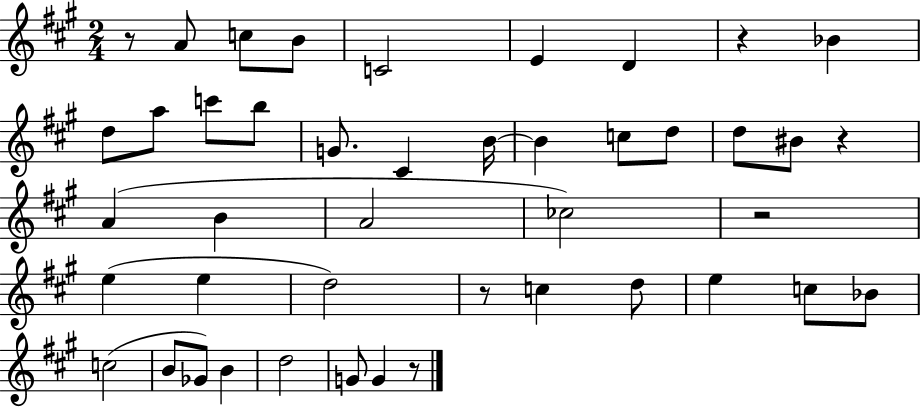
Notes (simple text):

R/e A4/e C5/e B4/e C4/h E4/q D4/q R/q Bb4/q D5/e A5/e C6/e B5/e G4/e. C#4/q B4/s B4/q C5/e D5/e D5/e B#4/e R/q A4/q B4/q A4/h Cb5/h R/h E5/q E5/q D5/h R/e C5/q D5/e E5/q C5/e Bb4/e C5/h B4/e Gb4/e B4/q D5/h G4/e G4/q R/e